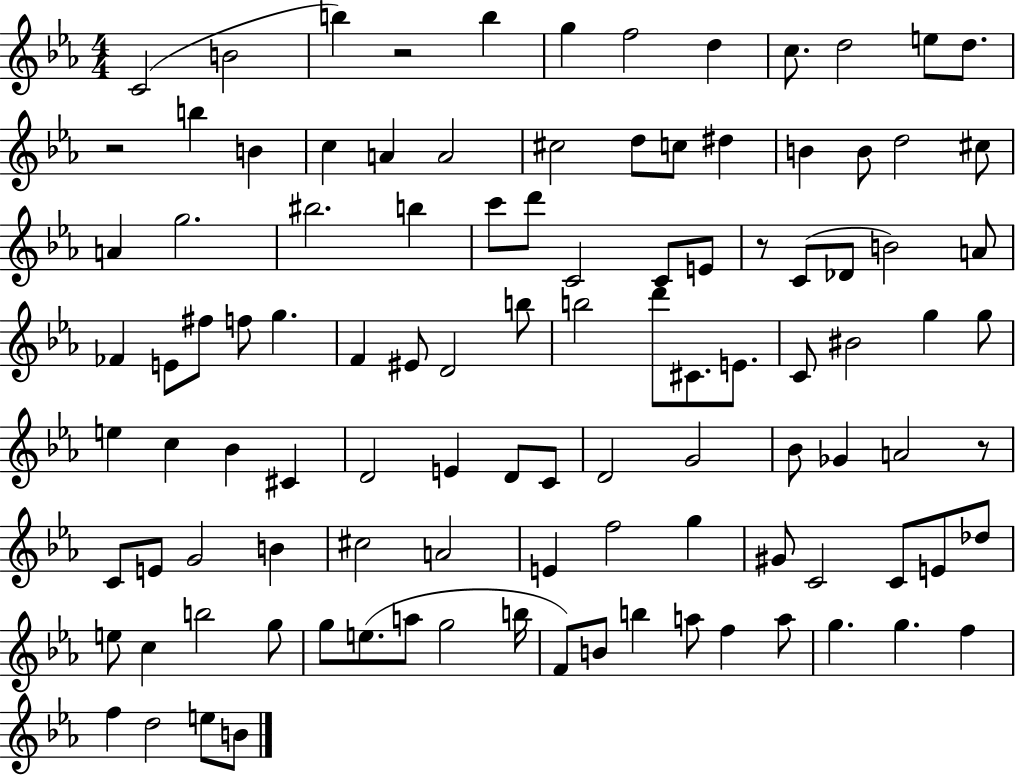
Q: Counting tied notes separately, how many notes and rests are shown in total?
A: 107